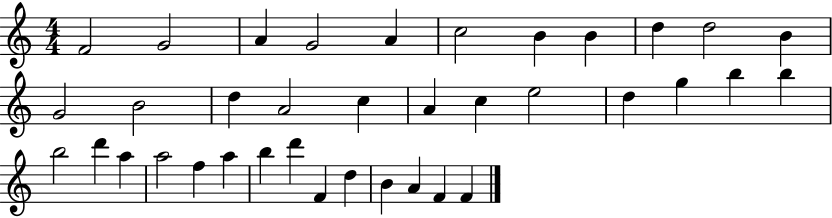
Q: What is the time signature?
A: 4/4